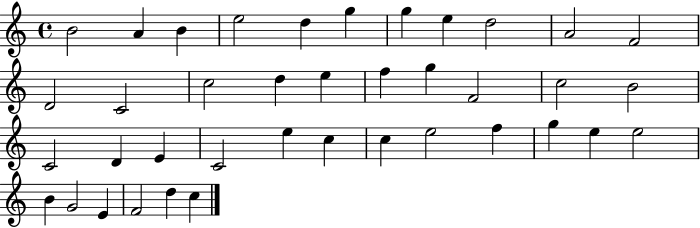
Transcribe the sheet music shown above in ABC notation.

X:1
T:
M:C
L:1/8
K:C
B4 A2 B2 | e4 d2 g2 | g2 e2 d4 | A4 F4 |
D4 C4 | c4 d2 e2 | f2 g2 F4 | c4 B4 |
C4 D2 E2 | C4 e2 c2 | c2 e4 f2 | g2 e2 e4 |
B2 G4 E2 | F4 d2 c2 |]